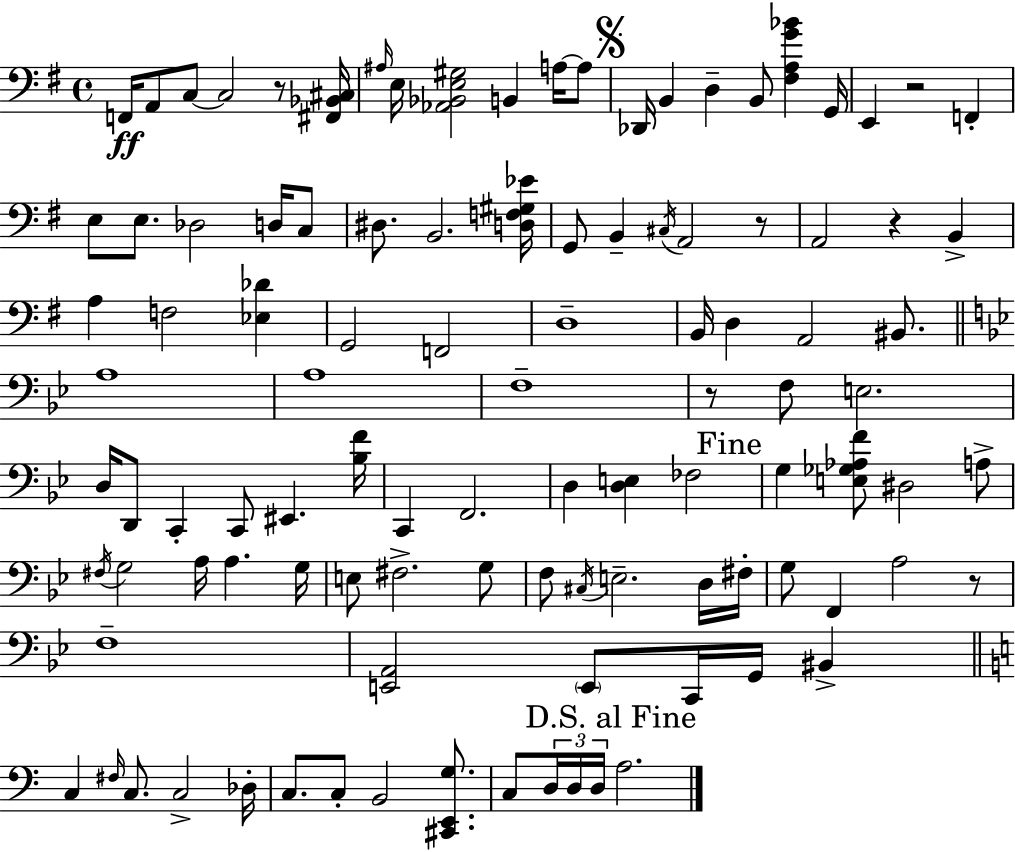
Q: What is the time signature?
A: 4/4